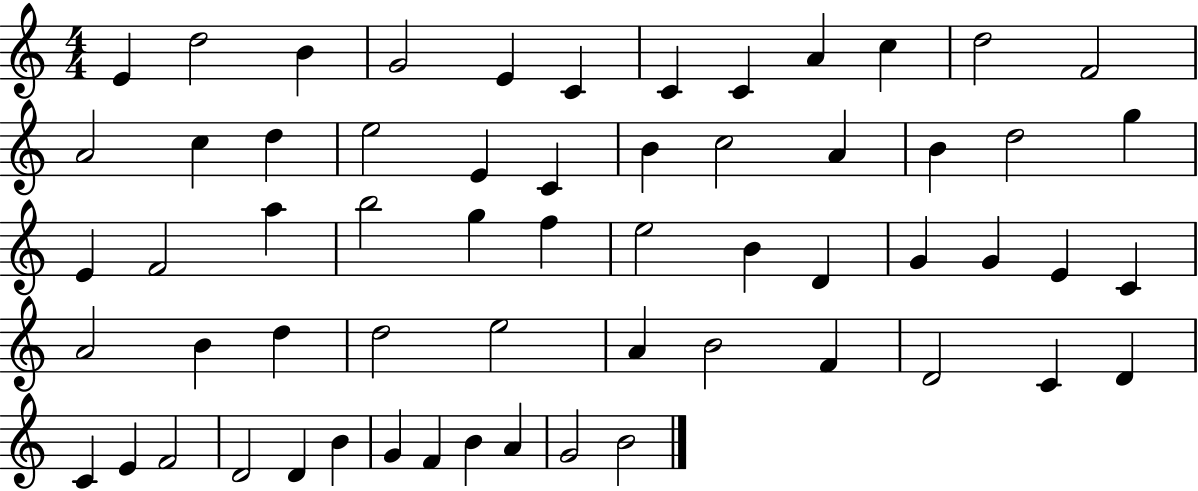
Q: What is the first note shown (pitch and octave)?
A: E4